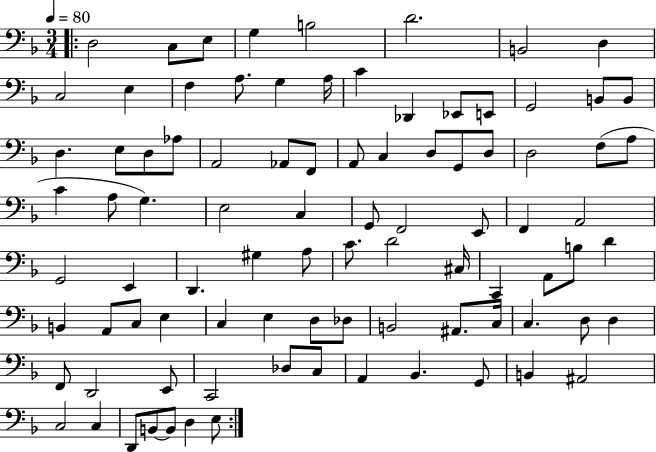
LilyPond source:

{
  \clef bass
  \numericTimeSignature
  \time 3/4
  \key f \major
  \tempo 4 = 80
  \repeat volta 2 { \bar ".|:" d2 c8 e8 | g4 b2 | d'2. | b,2 d4 | \break c2 e4 | f4 a8. g4 a16 | c'4 des,4 ees,8 e,8 | g,2 b,8 b,8 | \break d4. e8 d8 aes8 | a,2 aes,8 f,8 | a,8 c4 d8 g,8 d8 | d2 f8( a8 | \break c'4 a8 g4.) | e2 c4 | g,8 f,2 e,8 | f,4 a,2 | \break g,2 e,4 | d,4. gis4 a8 | c'8. d'2 cis16 | c,4 a,8 b8 d'4 | \break b,4 a,8 c8 e4 | c4 e4 d8 des8 | b,2 ais,8. c16 | c4. d8 d4 | \break f,8 d,2 e,8 | c,2 des8 c8 | a,4 bes,4. g,8 | b,4 ais,2 | \break c2 c4 | d,8 b,8~ b,8 d4 e8 | }
}